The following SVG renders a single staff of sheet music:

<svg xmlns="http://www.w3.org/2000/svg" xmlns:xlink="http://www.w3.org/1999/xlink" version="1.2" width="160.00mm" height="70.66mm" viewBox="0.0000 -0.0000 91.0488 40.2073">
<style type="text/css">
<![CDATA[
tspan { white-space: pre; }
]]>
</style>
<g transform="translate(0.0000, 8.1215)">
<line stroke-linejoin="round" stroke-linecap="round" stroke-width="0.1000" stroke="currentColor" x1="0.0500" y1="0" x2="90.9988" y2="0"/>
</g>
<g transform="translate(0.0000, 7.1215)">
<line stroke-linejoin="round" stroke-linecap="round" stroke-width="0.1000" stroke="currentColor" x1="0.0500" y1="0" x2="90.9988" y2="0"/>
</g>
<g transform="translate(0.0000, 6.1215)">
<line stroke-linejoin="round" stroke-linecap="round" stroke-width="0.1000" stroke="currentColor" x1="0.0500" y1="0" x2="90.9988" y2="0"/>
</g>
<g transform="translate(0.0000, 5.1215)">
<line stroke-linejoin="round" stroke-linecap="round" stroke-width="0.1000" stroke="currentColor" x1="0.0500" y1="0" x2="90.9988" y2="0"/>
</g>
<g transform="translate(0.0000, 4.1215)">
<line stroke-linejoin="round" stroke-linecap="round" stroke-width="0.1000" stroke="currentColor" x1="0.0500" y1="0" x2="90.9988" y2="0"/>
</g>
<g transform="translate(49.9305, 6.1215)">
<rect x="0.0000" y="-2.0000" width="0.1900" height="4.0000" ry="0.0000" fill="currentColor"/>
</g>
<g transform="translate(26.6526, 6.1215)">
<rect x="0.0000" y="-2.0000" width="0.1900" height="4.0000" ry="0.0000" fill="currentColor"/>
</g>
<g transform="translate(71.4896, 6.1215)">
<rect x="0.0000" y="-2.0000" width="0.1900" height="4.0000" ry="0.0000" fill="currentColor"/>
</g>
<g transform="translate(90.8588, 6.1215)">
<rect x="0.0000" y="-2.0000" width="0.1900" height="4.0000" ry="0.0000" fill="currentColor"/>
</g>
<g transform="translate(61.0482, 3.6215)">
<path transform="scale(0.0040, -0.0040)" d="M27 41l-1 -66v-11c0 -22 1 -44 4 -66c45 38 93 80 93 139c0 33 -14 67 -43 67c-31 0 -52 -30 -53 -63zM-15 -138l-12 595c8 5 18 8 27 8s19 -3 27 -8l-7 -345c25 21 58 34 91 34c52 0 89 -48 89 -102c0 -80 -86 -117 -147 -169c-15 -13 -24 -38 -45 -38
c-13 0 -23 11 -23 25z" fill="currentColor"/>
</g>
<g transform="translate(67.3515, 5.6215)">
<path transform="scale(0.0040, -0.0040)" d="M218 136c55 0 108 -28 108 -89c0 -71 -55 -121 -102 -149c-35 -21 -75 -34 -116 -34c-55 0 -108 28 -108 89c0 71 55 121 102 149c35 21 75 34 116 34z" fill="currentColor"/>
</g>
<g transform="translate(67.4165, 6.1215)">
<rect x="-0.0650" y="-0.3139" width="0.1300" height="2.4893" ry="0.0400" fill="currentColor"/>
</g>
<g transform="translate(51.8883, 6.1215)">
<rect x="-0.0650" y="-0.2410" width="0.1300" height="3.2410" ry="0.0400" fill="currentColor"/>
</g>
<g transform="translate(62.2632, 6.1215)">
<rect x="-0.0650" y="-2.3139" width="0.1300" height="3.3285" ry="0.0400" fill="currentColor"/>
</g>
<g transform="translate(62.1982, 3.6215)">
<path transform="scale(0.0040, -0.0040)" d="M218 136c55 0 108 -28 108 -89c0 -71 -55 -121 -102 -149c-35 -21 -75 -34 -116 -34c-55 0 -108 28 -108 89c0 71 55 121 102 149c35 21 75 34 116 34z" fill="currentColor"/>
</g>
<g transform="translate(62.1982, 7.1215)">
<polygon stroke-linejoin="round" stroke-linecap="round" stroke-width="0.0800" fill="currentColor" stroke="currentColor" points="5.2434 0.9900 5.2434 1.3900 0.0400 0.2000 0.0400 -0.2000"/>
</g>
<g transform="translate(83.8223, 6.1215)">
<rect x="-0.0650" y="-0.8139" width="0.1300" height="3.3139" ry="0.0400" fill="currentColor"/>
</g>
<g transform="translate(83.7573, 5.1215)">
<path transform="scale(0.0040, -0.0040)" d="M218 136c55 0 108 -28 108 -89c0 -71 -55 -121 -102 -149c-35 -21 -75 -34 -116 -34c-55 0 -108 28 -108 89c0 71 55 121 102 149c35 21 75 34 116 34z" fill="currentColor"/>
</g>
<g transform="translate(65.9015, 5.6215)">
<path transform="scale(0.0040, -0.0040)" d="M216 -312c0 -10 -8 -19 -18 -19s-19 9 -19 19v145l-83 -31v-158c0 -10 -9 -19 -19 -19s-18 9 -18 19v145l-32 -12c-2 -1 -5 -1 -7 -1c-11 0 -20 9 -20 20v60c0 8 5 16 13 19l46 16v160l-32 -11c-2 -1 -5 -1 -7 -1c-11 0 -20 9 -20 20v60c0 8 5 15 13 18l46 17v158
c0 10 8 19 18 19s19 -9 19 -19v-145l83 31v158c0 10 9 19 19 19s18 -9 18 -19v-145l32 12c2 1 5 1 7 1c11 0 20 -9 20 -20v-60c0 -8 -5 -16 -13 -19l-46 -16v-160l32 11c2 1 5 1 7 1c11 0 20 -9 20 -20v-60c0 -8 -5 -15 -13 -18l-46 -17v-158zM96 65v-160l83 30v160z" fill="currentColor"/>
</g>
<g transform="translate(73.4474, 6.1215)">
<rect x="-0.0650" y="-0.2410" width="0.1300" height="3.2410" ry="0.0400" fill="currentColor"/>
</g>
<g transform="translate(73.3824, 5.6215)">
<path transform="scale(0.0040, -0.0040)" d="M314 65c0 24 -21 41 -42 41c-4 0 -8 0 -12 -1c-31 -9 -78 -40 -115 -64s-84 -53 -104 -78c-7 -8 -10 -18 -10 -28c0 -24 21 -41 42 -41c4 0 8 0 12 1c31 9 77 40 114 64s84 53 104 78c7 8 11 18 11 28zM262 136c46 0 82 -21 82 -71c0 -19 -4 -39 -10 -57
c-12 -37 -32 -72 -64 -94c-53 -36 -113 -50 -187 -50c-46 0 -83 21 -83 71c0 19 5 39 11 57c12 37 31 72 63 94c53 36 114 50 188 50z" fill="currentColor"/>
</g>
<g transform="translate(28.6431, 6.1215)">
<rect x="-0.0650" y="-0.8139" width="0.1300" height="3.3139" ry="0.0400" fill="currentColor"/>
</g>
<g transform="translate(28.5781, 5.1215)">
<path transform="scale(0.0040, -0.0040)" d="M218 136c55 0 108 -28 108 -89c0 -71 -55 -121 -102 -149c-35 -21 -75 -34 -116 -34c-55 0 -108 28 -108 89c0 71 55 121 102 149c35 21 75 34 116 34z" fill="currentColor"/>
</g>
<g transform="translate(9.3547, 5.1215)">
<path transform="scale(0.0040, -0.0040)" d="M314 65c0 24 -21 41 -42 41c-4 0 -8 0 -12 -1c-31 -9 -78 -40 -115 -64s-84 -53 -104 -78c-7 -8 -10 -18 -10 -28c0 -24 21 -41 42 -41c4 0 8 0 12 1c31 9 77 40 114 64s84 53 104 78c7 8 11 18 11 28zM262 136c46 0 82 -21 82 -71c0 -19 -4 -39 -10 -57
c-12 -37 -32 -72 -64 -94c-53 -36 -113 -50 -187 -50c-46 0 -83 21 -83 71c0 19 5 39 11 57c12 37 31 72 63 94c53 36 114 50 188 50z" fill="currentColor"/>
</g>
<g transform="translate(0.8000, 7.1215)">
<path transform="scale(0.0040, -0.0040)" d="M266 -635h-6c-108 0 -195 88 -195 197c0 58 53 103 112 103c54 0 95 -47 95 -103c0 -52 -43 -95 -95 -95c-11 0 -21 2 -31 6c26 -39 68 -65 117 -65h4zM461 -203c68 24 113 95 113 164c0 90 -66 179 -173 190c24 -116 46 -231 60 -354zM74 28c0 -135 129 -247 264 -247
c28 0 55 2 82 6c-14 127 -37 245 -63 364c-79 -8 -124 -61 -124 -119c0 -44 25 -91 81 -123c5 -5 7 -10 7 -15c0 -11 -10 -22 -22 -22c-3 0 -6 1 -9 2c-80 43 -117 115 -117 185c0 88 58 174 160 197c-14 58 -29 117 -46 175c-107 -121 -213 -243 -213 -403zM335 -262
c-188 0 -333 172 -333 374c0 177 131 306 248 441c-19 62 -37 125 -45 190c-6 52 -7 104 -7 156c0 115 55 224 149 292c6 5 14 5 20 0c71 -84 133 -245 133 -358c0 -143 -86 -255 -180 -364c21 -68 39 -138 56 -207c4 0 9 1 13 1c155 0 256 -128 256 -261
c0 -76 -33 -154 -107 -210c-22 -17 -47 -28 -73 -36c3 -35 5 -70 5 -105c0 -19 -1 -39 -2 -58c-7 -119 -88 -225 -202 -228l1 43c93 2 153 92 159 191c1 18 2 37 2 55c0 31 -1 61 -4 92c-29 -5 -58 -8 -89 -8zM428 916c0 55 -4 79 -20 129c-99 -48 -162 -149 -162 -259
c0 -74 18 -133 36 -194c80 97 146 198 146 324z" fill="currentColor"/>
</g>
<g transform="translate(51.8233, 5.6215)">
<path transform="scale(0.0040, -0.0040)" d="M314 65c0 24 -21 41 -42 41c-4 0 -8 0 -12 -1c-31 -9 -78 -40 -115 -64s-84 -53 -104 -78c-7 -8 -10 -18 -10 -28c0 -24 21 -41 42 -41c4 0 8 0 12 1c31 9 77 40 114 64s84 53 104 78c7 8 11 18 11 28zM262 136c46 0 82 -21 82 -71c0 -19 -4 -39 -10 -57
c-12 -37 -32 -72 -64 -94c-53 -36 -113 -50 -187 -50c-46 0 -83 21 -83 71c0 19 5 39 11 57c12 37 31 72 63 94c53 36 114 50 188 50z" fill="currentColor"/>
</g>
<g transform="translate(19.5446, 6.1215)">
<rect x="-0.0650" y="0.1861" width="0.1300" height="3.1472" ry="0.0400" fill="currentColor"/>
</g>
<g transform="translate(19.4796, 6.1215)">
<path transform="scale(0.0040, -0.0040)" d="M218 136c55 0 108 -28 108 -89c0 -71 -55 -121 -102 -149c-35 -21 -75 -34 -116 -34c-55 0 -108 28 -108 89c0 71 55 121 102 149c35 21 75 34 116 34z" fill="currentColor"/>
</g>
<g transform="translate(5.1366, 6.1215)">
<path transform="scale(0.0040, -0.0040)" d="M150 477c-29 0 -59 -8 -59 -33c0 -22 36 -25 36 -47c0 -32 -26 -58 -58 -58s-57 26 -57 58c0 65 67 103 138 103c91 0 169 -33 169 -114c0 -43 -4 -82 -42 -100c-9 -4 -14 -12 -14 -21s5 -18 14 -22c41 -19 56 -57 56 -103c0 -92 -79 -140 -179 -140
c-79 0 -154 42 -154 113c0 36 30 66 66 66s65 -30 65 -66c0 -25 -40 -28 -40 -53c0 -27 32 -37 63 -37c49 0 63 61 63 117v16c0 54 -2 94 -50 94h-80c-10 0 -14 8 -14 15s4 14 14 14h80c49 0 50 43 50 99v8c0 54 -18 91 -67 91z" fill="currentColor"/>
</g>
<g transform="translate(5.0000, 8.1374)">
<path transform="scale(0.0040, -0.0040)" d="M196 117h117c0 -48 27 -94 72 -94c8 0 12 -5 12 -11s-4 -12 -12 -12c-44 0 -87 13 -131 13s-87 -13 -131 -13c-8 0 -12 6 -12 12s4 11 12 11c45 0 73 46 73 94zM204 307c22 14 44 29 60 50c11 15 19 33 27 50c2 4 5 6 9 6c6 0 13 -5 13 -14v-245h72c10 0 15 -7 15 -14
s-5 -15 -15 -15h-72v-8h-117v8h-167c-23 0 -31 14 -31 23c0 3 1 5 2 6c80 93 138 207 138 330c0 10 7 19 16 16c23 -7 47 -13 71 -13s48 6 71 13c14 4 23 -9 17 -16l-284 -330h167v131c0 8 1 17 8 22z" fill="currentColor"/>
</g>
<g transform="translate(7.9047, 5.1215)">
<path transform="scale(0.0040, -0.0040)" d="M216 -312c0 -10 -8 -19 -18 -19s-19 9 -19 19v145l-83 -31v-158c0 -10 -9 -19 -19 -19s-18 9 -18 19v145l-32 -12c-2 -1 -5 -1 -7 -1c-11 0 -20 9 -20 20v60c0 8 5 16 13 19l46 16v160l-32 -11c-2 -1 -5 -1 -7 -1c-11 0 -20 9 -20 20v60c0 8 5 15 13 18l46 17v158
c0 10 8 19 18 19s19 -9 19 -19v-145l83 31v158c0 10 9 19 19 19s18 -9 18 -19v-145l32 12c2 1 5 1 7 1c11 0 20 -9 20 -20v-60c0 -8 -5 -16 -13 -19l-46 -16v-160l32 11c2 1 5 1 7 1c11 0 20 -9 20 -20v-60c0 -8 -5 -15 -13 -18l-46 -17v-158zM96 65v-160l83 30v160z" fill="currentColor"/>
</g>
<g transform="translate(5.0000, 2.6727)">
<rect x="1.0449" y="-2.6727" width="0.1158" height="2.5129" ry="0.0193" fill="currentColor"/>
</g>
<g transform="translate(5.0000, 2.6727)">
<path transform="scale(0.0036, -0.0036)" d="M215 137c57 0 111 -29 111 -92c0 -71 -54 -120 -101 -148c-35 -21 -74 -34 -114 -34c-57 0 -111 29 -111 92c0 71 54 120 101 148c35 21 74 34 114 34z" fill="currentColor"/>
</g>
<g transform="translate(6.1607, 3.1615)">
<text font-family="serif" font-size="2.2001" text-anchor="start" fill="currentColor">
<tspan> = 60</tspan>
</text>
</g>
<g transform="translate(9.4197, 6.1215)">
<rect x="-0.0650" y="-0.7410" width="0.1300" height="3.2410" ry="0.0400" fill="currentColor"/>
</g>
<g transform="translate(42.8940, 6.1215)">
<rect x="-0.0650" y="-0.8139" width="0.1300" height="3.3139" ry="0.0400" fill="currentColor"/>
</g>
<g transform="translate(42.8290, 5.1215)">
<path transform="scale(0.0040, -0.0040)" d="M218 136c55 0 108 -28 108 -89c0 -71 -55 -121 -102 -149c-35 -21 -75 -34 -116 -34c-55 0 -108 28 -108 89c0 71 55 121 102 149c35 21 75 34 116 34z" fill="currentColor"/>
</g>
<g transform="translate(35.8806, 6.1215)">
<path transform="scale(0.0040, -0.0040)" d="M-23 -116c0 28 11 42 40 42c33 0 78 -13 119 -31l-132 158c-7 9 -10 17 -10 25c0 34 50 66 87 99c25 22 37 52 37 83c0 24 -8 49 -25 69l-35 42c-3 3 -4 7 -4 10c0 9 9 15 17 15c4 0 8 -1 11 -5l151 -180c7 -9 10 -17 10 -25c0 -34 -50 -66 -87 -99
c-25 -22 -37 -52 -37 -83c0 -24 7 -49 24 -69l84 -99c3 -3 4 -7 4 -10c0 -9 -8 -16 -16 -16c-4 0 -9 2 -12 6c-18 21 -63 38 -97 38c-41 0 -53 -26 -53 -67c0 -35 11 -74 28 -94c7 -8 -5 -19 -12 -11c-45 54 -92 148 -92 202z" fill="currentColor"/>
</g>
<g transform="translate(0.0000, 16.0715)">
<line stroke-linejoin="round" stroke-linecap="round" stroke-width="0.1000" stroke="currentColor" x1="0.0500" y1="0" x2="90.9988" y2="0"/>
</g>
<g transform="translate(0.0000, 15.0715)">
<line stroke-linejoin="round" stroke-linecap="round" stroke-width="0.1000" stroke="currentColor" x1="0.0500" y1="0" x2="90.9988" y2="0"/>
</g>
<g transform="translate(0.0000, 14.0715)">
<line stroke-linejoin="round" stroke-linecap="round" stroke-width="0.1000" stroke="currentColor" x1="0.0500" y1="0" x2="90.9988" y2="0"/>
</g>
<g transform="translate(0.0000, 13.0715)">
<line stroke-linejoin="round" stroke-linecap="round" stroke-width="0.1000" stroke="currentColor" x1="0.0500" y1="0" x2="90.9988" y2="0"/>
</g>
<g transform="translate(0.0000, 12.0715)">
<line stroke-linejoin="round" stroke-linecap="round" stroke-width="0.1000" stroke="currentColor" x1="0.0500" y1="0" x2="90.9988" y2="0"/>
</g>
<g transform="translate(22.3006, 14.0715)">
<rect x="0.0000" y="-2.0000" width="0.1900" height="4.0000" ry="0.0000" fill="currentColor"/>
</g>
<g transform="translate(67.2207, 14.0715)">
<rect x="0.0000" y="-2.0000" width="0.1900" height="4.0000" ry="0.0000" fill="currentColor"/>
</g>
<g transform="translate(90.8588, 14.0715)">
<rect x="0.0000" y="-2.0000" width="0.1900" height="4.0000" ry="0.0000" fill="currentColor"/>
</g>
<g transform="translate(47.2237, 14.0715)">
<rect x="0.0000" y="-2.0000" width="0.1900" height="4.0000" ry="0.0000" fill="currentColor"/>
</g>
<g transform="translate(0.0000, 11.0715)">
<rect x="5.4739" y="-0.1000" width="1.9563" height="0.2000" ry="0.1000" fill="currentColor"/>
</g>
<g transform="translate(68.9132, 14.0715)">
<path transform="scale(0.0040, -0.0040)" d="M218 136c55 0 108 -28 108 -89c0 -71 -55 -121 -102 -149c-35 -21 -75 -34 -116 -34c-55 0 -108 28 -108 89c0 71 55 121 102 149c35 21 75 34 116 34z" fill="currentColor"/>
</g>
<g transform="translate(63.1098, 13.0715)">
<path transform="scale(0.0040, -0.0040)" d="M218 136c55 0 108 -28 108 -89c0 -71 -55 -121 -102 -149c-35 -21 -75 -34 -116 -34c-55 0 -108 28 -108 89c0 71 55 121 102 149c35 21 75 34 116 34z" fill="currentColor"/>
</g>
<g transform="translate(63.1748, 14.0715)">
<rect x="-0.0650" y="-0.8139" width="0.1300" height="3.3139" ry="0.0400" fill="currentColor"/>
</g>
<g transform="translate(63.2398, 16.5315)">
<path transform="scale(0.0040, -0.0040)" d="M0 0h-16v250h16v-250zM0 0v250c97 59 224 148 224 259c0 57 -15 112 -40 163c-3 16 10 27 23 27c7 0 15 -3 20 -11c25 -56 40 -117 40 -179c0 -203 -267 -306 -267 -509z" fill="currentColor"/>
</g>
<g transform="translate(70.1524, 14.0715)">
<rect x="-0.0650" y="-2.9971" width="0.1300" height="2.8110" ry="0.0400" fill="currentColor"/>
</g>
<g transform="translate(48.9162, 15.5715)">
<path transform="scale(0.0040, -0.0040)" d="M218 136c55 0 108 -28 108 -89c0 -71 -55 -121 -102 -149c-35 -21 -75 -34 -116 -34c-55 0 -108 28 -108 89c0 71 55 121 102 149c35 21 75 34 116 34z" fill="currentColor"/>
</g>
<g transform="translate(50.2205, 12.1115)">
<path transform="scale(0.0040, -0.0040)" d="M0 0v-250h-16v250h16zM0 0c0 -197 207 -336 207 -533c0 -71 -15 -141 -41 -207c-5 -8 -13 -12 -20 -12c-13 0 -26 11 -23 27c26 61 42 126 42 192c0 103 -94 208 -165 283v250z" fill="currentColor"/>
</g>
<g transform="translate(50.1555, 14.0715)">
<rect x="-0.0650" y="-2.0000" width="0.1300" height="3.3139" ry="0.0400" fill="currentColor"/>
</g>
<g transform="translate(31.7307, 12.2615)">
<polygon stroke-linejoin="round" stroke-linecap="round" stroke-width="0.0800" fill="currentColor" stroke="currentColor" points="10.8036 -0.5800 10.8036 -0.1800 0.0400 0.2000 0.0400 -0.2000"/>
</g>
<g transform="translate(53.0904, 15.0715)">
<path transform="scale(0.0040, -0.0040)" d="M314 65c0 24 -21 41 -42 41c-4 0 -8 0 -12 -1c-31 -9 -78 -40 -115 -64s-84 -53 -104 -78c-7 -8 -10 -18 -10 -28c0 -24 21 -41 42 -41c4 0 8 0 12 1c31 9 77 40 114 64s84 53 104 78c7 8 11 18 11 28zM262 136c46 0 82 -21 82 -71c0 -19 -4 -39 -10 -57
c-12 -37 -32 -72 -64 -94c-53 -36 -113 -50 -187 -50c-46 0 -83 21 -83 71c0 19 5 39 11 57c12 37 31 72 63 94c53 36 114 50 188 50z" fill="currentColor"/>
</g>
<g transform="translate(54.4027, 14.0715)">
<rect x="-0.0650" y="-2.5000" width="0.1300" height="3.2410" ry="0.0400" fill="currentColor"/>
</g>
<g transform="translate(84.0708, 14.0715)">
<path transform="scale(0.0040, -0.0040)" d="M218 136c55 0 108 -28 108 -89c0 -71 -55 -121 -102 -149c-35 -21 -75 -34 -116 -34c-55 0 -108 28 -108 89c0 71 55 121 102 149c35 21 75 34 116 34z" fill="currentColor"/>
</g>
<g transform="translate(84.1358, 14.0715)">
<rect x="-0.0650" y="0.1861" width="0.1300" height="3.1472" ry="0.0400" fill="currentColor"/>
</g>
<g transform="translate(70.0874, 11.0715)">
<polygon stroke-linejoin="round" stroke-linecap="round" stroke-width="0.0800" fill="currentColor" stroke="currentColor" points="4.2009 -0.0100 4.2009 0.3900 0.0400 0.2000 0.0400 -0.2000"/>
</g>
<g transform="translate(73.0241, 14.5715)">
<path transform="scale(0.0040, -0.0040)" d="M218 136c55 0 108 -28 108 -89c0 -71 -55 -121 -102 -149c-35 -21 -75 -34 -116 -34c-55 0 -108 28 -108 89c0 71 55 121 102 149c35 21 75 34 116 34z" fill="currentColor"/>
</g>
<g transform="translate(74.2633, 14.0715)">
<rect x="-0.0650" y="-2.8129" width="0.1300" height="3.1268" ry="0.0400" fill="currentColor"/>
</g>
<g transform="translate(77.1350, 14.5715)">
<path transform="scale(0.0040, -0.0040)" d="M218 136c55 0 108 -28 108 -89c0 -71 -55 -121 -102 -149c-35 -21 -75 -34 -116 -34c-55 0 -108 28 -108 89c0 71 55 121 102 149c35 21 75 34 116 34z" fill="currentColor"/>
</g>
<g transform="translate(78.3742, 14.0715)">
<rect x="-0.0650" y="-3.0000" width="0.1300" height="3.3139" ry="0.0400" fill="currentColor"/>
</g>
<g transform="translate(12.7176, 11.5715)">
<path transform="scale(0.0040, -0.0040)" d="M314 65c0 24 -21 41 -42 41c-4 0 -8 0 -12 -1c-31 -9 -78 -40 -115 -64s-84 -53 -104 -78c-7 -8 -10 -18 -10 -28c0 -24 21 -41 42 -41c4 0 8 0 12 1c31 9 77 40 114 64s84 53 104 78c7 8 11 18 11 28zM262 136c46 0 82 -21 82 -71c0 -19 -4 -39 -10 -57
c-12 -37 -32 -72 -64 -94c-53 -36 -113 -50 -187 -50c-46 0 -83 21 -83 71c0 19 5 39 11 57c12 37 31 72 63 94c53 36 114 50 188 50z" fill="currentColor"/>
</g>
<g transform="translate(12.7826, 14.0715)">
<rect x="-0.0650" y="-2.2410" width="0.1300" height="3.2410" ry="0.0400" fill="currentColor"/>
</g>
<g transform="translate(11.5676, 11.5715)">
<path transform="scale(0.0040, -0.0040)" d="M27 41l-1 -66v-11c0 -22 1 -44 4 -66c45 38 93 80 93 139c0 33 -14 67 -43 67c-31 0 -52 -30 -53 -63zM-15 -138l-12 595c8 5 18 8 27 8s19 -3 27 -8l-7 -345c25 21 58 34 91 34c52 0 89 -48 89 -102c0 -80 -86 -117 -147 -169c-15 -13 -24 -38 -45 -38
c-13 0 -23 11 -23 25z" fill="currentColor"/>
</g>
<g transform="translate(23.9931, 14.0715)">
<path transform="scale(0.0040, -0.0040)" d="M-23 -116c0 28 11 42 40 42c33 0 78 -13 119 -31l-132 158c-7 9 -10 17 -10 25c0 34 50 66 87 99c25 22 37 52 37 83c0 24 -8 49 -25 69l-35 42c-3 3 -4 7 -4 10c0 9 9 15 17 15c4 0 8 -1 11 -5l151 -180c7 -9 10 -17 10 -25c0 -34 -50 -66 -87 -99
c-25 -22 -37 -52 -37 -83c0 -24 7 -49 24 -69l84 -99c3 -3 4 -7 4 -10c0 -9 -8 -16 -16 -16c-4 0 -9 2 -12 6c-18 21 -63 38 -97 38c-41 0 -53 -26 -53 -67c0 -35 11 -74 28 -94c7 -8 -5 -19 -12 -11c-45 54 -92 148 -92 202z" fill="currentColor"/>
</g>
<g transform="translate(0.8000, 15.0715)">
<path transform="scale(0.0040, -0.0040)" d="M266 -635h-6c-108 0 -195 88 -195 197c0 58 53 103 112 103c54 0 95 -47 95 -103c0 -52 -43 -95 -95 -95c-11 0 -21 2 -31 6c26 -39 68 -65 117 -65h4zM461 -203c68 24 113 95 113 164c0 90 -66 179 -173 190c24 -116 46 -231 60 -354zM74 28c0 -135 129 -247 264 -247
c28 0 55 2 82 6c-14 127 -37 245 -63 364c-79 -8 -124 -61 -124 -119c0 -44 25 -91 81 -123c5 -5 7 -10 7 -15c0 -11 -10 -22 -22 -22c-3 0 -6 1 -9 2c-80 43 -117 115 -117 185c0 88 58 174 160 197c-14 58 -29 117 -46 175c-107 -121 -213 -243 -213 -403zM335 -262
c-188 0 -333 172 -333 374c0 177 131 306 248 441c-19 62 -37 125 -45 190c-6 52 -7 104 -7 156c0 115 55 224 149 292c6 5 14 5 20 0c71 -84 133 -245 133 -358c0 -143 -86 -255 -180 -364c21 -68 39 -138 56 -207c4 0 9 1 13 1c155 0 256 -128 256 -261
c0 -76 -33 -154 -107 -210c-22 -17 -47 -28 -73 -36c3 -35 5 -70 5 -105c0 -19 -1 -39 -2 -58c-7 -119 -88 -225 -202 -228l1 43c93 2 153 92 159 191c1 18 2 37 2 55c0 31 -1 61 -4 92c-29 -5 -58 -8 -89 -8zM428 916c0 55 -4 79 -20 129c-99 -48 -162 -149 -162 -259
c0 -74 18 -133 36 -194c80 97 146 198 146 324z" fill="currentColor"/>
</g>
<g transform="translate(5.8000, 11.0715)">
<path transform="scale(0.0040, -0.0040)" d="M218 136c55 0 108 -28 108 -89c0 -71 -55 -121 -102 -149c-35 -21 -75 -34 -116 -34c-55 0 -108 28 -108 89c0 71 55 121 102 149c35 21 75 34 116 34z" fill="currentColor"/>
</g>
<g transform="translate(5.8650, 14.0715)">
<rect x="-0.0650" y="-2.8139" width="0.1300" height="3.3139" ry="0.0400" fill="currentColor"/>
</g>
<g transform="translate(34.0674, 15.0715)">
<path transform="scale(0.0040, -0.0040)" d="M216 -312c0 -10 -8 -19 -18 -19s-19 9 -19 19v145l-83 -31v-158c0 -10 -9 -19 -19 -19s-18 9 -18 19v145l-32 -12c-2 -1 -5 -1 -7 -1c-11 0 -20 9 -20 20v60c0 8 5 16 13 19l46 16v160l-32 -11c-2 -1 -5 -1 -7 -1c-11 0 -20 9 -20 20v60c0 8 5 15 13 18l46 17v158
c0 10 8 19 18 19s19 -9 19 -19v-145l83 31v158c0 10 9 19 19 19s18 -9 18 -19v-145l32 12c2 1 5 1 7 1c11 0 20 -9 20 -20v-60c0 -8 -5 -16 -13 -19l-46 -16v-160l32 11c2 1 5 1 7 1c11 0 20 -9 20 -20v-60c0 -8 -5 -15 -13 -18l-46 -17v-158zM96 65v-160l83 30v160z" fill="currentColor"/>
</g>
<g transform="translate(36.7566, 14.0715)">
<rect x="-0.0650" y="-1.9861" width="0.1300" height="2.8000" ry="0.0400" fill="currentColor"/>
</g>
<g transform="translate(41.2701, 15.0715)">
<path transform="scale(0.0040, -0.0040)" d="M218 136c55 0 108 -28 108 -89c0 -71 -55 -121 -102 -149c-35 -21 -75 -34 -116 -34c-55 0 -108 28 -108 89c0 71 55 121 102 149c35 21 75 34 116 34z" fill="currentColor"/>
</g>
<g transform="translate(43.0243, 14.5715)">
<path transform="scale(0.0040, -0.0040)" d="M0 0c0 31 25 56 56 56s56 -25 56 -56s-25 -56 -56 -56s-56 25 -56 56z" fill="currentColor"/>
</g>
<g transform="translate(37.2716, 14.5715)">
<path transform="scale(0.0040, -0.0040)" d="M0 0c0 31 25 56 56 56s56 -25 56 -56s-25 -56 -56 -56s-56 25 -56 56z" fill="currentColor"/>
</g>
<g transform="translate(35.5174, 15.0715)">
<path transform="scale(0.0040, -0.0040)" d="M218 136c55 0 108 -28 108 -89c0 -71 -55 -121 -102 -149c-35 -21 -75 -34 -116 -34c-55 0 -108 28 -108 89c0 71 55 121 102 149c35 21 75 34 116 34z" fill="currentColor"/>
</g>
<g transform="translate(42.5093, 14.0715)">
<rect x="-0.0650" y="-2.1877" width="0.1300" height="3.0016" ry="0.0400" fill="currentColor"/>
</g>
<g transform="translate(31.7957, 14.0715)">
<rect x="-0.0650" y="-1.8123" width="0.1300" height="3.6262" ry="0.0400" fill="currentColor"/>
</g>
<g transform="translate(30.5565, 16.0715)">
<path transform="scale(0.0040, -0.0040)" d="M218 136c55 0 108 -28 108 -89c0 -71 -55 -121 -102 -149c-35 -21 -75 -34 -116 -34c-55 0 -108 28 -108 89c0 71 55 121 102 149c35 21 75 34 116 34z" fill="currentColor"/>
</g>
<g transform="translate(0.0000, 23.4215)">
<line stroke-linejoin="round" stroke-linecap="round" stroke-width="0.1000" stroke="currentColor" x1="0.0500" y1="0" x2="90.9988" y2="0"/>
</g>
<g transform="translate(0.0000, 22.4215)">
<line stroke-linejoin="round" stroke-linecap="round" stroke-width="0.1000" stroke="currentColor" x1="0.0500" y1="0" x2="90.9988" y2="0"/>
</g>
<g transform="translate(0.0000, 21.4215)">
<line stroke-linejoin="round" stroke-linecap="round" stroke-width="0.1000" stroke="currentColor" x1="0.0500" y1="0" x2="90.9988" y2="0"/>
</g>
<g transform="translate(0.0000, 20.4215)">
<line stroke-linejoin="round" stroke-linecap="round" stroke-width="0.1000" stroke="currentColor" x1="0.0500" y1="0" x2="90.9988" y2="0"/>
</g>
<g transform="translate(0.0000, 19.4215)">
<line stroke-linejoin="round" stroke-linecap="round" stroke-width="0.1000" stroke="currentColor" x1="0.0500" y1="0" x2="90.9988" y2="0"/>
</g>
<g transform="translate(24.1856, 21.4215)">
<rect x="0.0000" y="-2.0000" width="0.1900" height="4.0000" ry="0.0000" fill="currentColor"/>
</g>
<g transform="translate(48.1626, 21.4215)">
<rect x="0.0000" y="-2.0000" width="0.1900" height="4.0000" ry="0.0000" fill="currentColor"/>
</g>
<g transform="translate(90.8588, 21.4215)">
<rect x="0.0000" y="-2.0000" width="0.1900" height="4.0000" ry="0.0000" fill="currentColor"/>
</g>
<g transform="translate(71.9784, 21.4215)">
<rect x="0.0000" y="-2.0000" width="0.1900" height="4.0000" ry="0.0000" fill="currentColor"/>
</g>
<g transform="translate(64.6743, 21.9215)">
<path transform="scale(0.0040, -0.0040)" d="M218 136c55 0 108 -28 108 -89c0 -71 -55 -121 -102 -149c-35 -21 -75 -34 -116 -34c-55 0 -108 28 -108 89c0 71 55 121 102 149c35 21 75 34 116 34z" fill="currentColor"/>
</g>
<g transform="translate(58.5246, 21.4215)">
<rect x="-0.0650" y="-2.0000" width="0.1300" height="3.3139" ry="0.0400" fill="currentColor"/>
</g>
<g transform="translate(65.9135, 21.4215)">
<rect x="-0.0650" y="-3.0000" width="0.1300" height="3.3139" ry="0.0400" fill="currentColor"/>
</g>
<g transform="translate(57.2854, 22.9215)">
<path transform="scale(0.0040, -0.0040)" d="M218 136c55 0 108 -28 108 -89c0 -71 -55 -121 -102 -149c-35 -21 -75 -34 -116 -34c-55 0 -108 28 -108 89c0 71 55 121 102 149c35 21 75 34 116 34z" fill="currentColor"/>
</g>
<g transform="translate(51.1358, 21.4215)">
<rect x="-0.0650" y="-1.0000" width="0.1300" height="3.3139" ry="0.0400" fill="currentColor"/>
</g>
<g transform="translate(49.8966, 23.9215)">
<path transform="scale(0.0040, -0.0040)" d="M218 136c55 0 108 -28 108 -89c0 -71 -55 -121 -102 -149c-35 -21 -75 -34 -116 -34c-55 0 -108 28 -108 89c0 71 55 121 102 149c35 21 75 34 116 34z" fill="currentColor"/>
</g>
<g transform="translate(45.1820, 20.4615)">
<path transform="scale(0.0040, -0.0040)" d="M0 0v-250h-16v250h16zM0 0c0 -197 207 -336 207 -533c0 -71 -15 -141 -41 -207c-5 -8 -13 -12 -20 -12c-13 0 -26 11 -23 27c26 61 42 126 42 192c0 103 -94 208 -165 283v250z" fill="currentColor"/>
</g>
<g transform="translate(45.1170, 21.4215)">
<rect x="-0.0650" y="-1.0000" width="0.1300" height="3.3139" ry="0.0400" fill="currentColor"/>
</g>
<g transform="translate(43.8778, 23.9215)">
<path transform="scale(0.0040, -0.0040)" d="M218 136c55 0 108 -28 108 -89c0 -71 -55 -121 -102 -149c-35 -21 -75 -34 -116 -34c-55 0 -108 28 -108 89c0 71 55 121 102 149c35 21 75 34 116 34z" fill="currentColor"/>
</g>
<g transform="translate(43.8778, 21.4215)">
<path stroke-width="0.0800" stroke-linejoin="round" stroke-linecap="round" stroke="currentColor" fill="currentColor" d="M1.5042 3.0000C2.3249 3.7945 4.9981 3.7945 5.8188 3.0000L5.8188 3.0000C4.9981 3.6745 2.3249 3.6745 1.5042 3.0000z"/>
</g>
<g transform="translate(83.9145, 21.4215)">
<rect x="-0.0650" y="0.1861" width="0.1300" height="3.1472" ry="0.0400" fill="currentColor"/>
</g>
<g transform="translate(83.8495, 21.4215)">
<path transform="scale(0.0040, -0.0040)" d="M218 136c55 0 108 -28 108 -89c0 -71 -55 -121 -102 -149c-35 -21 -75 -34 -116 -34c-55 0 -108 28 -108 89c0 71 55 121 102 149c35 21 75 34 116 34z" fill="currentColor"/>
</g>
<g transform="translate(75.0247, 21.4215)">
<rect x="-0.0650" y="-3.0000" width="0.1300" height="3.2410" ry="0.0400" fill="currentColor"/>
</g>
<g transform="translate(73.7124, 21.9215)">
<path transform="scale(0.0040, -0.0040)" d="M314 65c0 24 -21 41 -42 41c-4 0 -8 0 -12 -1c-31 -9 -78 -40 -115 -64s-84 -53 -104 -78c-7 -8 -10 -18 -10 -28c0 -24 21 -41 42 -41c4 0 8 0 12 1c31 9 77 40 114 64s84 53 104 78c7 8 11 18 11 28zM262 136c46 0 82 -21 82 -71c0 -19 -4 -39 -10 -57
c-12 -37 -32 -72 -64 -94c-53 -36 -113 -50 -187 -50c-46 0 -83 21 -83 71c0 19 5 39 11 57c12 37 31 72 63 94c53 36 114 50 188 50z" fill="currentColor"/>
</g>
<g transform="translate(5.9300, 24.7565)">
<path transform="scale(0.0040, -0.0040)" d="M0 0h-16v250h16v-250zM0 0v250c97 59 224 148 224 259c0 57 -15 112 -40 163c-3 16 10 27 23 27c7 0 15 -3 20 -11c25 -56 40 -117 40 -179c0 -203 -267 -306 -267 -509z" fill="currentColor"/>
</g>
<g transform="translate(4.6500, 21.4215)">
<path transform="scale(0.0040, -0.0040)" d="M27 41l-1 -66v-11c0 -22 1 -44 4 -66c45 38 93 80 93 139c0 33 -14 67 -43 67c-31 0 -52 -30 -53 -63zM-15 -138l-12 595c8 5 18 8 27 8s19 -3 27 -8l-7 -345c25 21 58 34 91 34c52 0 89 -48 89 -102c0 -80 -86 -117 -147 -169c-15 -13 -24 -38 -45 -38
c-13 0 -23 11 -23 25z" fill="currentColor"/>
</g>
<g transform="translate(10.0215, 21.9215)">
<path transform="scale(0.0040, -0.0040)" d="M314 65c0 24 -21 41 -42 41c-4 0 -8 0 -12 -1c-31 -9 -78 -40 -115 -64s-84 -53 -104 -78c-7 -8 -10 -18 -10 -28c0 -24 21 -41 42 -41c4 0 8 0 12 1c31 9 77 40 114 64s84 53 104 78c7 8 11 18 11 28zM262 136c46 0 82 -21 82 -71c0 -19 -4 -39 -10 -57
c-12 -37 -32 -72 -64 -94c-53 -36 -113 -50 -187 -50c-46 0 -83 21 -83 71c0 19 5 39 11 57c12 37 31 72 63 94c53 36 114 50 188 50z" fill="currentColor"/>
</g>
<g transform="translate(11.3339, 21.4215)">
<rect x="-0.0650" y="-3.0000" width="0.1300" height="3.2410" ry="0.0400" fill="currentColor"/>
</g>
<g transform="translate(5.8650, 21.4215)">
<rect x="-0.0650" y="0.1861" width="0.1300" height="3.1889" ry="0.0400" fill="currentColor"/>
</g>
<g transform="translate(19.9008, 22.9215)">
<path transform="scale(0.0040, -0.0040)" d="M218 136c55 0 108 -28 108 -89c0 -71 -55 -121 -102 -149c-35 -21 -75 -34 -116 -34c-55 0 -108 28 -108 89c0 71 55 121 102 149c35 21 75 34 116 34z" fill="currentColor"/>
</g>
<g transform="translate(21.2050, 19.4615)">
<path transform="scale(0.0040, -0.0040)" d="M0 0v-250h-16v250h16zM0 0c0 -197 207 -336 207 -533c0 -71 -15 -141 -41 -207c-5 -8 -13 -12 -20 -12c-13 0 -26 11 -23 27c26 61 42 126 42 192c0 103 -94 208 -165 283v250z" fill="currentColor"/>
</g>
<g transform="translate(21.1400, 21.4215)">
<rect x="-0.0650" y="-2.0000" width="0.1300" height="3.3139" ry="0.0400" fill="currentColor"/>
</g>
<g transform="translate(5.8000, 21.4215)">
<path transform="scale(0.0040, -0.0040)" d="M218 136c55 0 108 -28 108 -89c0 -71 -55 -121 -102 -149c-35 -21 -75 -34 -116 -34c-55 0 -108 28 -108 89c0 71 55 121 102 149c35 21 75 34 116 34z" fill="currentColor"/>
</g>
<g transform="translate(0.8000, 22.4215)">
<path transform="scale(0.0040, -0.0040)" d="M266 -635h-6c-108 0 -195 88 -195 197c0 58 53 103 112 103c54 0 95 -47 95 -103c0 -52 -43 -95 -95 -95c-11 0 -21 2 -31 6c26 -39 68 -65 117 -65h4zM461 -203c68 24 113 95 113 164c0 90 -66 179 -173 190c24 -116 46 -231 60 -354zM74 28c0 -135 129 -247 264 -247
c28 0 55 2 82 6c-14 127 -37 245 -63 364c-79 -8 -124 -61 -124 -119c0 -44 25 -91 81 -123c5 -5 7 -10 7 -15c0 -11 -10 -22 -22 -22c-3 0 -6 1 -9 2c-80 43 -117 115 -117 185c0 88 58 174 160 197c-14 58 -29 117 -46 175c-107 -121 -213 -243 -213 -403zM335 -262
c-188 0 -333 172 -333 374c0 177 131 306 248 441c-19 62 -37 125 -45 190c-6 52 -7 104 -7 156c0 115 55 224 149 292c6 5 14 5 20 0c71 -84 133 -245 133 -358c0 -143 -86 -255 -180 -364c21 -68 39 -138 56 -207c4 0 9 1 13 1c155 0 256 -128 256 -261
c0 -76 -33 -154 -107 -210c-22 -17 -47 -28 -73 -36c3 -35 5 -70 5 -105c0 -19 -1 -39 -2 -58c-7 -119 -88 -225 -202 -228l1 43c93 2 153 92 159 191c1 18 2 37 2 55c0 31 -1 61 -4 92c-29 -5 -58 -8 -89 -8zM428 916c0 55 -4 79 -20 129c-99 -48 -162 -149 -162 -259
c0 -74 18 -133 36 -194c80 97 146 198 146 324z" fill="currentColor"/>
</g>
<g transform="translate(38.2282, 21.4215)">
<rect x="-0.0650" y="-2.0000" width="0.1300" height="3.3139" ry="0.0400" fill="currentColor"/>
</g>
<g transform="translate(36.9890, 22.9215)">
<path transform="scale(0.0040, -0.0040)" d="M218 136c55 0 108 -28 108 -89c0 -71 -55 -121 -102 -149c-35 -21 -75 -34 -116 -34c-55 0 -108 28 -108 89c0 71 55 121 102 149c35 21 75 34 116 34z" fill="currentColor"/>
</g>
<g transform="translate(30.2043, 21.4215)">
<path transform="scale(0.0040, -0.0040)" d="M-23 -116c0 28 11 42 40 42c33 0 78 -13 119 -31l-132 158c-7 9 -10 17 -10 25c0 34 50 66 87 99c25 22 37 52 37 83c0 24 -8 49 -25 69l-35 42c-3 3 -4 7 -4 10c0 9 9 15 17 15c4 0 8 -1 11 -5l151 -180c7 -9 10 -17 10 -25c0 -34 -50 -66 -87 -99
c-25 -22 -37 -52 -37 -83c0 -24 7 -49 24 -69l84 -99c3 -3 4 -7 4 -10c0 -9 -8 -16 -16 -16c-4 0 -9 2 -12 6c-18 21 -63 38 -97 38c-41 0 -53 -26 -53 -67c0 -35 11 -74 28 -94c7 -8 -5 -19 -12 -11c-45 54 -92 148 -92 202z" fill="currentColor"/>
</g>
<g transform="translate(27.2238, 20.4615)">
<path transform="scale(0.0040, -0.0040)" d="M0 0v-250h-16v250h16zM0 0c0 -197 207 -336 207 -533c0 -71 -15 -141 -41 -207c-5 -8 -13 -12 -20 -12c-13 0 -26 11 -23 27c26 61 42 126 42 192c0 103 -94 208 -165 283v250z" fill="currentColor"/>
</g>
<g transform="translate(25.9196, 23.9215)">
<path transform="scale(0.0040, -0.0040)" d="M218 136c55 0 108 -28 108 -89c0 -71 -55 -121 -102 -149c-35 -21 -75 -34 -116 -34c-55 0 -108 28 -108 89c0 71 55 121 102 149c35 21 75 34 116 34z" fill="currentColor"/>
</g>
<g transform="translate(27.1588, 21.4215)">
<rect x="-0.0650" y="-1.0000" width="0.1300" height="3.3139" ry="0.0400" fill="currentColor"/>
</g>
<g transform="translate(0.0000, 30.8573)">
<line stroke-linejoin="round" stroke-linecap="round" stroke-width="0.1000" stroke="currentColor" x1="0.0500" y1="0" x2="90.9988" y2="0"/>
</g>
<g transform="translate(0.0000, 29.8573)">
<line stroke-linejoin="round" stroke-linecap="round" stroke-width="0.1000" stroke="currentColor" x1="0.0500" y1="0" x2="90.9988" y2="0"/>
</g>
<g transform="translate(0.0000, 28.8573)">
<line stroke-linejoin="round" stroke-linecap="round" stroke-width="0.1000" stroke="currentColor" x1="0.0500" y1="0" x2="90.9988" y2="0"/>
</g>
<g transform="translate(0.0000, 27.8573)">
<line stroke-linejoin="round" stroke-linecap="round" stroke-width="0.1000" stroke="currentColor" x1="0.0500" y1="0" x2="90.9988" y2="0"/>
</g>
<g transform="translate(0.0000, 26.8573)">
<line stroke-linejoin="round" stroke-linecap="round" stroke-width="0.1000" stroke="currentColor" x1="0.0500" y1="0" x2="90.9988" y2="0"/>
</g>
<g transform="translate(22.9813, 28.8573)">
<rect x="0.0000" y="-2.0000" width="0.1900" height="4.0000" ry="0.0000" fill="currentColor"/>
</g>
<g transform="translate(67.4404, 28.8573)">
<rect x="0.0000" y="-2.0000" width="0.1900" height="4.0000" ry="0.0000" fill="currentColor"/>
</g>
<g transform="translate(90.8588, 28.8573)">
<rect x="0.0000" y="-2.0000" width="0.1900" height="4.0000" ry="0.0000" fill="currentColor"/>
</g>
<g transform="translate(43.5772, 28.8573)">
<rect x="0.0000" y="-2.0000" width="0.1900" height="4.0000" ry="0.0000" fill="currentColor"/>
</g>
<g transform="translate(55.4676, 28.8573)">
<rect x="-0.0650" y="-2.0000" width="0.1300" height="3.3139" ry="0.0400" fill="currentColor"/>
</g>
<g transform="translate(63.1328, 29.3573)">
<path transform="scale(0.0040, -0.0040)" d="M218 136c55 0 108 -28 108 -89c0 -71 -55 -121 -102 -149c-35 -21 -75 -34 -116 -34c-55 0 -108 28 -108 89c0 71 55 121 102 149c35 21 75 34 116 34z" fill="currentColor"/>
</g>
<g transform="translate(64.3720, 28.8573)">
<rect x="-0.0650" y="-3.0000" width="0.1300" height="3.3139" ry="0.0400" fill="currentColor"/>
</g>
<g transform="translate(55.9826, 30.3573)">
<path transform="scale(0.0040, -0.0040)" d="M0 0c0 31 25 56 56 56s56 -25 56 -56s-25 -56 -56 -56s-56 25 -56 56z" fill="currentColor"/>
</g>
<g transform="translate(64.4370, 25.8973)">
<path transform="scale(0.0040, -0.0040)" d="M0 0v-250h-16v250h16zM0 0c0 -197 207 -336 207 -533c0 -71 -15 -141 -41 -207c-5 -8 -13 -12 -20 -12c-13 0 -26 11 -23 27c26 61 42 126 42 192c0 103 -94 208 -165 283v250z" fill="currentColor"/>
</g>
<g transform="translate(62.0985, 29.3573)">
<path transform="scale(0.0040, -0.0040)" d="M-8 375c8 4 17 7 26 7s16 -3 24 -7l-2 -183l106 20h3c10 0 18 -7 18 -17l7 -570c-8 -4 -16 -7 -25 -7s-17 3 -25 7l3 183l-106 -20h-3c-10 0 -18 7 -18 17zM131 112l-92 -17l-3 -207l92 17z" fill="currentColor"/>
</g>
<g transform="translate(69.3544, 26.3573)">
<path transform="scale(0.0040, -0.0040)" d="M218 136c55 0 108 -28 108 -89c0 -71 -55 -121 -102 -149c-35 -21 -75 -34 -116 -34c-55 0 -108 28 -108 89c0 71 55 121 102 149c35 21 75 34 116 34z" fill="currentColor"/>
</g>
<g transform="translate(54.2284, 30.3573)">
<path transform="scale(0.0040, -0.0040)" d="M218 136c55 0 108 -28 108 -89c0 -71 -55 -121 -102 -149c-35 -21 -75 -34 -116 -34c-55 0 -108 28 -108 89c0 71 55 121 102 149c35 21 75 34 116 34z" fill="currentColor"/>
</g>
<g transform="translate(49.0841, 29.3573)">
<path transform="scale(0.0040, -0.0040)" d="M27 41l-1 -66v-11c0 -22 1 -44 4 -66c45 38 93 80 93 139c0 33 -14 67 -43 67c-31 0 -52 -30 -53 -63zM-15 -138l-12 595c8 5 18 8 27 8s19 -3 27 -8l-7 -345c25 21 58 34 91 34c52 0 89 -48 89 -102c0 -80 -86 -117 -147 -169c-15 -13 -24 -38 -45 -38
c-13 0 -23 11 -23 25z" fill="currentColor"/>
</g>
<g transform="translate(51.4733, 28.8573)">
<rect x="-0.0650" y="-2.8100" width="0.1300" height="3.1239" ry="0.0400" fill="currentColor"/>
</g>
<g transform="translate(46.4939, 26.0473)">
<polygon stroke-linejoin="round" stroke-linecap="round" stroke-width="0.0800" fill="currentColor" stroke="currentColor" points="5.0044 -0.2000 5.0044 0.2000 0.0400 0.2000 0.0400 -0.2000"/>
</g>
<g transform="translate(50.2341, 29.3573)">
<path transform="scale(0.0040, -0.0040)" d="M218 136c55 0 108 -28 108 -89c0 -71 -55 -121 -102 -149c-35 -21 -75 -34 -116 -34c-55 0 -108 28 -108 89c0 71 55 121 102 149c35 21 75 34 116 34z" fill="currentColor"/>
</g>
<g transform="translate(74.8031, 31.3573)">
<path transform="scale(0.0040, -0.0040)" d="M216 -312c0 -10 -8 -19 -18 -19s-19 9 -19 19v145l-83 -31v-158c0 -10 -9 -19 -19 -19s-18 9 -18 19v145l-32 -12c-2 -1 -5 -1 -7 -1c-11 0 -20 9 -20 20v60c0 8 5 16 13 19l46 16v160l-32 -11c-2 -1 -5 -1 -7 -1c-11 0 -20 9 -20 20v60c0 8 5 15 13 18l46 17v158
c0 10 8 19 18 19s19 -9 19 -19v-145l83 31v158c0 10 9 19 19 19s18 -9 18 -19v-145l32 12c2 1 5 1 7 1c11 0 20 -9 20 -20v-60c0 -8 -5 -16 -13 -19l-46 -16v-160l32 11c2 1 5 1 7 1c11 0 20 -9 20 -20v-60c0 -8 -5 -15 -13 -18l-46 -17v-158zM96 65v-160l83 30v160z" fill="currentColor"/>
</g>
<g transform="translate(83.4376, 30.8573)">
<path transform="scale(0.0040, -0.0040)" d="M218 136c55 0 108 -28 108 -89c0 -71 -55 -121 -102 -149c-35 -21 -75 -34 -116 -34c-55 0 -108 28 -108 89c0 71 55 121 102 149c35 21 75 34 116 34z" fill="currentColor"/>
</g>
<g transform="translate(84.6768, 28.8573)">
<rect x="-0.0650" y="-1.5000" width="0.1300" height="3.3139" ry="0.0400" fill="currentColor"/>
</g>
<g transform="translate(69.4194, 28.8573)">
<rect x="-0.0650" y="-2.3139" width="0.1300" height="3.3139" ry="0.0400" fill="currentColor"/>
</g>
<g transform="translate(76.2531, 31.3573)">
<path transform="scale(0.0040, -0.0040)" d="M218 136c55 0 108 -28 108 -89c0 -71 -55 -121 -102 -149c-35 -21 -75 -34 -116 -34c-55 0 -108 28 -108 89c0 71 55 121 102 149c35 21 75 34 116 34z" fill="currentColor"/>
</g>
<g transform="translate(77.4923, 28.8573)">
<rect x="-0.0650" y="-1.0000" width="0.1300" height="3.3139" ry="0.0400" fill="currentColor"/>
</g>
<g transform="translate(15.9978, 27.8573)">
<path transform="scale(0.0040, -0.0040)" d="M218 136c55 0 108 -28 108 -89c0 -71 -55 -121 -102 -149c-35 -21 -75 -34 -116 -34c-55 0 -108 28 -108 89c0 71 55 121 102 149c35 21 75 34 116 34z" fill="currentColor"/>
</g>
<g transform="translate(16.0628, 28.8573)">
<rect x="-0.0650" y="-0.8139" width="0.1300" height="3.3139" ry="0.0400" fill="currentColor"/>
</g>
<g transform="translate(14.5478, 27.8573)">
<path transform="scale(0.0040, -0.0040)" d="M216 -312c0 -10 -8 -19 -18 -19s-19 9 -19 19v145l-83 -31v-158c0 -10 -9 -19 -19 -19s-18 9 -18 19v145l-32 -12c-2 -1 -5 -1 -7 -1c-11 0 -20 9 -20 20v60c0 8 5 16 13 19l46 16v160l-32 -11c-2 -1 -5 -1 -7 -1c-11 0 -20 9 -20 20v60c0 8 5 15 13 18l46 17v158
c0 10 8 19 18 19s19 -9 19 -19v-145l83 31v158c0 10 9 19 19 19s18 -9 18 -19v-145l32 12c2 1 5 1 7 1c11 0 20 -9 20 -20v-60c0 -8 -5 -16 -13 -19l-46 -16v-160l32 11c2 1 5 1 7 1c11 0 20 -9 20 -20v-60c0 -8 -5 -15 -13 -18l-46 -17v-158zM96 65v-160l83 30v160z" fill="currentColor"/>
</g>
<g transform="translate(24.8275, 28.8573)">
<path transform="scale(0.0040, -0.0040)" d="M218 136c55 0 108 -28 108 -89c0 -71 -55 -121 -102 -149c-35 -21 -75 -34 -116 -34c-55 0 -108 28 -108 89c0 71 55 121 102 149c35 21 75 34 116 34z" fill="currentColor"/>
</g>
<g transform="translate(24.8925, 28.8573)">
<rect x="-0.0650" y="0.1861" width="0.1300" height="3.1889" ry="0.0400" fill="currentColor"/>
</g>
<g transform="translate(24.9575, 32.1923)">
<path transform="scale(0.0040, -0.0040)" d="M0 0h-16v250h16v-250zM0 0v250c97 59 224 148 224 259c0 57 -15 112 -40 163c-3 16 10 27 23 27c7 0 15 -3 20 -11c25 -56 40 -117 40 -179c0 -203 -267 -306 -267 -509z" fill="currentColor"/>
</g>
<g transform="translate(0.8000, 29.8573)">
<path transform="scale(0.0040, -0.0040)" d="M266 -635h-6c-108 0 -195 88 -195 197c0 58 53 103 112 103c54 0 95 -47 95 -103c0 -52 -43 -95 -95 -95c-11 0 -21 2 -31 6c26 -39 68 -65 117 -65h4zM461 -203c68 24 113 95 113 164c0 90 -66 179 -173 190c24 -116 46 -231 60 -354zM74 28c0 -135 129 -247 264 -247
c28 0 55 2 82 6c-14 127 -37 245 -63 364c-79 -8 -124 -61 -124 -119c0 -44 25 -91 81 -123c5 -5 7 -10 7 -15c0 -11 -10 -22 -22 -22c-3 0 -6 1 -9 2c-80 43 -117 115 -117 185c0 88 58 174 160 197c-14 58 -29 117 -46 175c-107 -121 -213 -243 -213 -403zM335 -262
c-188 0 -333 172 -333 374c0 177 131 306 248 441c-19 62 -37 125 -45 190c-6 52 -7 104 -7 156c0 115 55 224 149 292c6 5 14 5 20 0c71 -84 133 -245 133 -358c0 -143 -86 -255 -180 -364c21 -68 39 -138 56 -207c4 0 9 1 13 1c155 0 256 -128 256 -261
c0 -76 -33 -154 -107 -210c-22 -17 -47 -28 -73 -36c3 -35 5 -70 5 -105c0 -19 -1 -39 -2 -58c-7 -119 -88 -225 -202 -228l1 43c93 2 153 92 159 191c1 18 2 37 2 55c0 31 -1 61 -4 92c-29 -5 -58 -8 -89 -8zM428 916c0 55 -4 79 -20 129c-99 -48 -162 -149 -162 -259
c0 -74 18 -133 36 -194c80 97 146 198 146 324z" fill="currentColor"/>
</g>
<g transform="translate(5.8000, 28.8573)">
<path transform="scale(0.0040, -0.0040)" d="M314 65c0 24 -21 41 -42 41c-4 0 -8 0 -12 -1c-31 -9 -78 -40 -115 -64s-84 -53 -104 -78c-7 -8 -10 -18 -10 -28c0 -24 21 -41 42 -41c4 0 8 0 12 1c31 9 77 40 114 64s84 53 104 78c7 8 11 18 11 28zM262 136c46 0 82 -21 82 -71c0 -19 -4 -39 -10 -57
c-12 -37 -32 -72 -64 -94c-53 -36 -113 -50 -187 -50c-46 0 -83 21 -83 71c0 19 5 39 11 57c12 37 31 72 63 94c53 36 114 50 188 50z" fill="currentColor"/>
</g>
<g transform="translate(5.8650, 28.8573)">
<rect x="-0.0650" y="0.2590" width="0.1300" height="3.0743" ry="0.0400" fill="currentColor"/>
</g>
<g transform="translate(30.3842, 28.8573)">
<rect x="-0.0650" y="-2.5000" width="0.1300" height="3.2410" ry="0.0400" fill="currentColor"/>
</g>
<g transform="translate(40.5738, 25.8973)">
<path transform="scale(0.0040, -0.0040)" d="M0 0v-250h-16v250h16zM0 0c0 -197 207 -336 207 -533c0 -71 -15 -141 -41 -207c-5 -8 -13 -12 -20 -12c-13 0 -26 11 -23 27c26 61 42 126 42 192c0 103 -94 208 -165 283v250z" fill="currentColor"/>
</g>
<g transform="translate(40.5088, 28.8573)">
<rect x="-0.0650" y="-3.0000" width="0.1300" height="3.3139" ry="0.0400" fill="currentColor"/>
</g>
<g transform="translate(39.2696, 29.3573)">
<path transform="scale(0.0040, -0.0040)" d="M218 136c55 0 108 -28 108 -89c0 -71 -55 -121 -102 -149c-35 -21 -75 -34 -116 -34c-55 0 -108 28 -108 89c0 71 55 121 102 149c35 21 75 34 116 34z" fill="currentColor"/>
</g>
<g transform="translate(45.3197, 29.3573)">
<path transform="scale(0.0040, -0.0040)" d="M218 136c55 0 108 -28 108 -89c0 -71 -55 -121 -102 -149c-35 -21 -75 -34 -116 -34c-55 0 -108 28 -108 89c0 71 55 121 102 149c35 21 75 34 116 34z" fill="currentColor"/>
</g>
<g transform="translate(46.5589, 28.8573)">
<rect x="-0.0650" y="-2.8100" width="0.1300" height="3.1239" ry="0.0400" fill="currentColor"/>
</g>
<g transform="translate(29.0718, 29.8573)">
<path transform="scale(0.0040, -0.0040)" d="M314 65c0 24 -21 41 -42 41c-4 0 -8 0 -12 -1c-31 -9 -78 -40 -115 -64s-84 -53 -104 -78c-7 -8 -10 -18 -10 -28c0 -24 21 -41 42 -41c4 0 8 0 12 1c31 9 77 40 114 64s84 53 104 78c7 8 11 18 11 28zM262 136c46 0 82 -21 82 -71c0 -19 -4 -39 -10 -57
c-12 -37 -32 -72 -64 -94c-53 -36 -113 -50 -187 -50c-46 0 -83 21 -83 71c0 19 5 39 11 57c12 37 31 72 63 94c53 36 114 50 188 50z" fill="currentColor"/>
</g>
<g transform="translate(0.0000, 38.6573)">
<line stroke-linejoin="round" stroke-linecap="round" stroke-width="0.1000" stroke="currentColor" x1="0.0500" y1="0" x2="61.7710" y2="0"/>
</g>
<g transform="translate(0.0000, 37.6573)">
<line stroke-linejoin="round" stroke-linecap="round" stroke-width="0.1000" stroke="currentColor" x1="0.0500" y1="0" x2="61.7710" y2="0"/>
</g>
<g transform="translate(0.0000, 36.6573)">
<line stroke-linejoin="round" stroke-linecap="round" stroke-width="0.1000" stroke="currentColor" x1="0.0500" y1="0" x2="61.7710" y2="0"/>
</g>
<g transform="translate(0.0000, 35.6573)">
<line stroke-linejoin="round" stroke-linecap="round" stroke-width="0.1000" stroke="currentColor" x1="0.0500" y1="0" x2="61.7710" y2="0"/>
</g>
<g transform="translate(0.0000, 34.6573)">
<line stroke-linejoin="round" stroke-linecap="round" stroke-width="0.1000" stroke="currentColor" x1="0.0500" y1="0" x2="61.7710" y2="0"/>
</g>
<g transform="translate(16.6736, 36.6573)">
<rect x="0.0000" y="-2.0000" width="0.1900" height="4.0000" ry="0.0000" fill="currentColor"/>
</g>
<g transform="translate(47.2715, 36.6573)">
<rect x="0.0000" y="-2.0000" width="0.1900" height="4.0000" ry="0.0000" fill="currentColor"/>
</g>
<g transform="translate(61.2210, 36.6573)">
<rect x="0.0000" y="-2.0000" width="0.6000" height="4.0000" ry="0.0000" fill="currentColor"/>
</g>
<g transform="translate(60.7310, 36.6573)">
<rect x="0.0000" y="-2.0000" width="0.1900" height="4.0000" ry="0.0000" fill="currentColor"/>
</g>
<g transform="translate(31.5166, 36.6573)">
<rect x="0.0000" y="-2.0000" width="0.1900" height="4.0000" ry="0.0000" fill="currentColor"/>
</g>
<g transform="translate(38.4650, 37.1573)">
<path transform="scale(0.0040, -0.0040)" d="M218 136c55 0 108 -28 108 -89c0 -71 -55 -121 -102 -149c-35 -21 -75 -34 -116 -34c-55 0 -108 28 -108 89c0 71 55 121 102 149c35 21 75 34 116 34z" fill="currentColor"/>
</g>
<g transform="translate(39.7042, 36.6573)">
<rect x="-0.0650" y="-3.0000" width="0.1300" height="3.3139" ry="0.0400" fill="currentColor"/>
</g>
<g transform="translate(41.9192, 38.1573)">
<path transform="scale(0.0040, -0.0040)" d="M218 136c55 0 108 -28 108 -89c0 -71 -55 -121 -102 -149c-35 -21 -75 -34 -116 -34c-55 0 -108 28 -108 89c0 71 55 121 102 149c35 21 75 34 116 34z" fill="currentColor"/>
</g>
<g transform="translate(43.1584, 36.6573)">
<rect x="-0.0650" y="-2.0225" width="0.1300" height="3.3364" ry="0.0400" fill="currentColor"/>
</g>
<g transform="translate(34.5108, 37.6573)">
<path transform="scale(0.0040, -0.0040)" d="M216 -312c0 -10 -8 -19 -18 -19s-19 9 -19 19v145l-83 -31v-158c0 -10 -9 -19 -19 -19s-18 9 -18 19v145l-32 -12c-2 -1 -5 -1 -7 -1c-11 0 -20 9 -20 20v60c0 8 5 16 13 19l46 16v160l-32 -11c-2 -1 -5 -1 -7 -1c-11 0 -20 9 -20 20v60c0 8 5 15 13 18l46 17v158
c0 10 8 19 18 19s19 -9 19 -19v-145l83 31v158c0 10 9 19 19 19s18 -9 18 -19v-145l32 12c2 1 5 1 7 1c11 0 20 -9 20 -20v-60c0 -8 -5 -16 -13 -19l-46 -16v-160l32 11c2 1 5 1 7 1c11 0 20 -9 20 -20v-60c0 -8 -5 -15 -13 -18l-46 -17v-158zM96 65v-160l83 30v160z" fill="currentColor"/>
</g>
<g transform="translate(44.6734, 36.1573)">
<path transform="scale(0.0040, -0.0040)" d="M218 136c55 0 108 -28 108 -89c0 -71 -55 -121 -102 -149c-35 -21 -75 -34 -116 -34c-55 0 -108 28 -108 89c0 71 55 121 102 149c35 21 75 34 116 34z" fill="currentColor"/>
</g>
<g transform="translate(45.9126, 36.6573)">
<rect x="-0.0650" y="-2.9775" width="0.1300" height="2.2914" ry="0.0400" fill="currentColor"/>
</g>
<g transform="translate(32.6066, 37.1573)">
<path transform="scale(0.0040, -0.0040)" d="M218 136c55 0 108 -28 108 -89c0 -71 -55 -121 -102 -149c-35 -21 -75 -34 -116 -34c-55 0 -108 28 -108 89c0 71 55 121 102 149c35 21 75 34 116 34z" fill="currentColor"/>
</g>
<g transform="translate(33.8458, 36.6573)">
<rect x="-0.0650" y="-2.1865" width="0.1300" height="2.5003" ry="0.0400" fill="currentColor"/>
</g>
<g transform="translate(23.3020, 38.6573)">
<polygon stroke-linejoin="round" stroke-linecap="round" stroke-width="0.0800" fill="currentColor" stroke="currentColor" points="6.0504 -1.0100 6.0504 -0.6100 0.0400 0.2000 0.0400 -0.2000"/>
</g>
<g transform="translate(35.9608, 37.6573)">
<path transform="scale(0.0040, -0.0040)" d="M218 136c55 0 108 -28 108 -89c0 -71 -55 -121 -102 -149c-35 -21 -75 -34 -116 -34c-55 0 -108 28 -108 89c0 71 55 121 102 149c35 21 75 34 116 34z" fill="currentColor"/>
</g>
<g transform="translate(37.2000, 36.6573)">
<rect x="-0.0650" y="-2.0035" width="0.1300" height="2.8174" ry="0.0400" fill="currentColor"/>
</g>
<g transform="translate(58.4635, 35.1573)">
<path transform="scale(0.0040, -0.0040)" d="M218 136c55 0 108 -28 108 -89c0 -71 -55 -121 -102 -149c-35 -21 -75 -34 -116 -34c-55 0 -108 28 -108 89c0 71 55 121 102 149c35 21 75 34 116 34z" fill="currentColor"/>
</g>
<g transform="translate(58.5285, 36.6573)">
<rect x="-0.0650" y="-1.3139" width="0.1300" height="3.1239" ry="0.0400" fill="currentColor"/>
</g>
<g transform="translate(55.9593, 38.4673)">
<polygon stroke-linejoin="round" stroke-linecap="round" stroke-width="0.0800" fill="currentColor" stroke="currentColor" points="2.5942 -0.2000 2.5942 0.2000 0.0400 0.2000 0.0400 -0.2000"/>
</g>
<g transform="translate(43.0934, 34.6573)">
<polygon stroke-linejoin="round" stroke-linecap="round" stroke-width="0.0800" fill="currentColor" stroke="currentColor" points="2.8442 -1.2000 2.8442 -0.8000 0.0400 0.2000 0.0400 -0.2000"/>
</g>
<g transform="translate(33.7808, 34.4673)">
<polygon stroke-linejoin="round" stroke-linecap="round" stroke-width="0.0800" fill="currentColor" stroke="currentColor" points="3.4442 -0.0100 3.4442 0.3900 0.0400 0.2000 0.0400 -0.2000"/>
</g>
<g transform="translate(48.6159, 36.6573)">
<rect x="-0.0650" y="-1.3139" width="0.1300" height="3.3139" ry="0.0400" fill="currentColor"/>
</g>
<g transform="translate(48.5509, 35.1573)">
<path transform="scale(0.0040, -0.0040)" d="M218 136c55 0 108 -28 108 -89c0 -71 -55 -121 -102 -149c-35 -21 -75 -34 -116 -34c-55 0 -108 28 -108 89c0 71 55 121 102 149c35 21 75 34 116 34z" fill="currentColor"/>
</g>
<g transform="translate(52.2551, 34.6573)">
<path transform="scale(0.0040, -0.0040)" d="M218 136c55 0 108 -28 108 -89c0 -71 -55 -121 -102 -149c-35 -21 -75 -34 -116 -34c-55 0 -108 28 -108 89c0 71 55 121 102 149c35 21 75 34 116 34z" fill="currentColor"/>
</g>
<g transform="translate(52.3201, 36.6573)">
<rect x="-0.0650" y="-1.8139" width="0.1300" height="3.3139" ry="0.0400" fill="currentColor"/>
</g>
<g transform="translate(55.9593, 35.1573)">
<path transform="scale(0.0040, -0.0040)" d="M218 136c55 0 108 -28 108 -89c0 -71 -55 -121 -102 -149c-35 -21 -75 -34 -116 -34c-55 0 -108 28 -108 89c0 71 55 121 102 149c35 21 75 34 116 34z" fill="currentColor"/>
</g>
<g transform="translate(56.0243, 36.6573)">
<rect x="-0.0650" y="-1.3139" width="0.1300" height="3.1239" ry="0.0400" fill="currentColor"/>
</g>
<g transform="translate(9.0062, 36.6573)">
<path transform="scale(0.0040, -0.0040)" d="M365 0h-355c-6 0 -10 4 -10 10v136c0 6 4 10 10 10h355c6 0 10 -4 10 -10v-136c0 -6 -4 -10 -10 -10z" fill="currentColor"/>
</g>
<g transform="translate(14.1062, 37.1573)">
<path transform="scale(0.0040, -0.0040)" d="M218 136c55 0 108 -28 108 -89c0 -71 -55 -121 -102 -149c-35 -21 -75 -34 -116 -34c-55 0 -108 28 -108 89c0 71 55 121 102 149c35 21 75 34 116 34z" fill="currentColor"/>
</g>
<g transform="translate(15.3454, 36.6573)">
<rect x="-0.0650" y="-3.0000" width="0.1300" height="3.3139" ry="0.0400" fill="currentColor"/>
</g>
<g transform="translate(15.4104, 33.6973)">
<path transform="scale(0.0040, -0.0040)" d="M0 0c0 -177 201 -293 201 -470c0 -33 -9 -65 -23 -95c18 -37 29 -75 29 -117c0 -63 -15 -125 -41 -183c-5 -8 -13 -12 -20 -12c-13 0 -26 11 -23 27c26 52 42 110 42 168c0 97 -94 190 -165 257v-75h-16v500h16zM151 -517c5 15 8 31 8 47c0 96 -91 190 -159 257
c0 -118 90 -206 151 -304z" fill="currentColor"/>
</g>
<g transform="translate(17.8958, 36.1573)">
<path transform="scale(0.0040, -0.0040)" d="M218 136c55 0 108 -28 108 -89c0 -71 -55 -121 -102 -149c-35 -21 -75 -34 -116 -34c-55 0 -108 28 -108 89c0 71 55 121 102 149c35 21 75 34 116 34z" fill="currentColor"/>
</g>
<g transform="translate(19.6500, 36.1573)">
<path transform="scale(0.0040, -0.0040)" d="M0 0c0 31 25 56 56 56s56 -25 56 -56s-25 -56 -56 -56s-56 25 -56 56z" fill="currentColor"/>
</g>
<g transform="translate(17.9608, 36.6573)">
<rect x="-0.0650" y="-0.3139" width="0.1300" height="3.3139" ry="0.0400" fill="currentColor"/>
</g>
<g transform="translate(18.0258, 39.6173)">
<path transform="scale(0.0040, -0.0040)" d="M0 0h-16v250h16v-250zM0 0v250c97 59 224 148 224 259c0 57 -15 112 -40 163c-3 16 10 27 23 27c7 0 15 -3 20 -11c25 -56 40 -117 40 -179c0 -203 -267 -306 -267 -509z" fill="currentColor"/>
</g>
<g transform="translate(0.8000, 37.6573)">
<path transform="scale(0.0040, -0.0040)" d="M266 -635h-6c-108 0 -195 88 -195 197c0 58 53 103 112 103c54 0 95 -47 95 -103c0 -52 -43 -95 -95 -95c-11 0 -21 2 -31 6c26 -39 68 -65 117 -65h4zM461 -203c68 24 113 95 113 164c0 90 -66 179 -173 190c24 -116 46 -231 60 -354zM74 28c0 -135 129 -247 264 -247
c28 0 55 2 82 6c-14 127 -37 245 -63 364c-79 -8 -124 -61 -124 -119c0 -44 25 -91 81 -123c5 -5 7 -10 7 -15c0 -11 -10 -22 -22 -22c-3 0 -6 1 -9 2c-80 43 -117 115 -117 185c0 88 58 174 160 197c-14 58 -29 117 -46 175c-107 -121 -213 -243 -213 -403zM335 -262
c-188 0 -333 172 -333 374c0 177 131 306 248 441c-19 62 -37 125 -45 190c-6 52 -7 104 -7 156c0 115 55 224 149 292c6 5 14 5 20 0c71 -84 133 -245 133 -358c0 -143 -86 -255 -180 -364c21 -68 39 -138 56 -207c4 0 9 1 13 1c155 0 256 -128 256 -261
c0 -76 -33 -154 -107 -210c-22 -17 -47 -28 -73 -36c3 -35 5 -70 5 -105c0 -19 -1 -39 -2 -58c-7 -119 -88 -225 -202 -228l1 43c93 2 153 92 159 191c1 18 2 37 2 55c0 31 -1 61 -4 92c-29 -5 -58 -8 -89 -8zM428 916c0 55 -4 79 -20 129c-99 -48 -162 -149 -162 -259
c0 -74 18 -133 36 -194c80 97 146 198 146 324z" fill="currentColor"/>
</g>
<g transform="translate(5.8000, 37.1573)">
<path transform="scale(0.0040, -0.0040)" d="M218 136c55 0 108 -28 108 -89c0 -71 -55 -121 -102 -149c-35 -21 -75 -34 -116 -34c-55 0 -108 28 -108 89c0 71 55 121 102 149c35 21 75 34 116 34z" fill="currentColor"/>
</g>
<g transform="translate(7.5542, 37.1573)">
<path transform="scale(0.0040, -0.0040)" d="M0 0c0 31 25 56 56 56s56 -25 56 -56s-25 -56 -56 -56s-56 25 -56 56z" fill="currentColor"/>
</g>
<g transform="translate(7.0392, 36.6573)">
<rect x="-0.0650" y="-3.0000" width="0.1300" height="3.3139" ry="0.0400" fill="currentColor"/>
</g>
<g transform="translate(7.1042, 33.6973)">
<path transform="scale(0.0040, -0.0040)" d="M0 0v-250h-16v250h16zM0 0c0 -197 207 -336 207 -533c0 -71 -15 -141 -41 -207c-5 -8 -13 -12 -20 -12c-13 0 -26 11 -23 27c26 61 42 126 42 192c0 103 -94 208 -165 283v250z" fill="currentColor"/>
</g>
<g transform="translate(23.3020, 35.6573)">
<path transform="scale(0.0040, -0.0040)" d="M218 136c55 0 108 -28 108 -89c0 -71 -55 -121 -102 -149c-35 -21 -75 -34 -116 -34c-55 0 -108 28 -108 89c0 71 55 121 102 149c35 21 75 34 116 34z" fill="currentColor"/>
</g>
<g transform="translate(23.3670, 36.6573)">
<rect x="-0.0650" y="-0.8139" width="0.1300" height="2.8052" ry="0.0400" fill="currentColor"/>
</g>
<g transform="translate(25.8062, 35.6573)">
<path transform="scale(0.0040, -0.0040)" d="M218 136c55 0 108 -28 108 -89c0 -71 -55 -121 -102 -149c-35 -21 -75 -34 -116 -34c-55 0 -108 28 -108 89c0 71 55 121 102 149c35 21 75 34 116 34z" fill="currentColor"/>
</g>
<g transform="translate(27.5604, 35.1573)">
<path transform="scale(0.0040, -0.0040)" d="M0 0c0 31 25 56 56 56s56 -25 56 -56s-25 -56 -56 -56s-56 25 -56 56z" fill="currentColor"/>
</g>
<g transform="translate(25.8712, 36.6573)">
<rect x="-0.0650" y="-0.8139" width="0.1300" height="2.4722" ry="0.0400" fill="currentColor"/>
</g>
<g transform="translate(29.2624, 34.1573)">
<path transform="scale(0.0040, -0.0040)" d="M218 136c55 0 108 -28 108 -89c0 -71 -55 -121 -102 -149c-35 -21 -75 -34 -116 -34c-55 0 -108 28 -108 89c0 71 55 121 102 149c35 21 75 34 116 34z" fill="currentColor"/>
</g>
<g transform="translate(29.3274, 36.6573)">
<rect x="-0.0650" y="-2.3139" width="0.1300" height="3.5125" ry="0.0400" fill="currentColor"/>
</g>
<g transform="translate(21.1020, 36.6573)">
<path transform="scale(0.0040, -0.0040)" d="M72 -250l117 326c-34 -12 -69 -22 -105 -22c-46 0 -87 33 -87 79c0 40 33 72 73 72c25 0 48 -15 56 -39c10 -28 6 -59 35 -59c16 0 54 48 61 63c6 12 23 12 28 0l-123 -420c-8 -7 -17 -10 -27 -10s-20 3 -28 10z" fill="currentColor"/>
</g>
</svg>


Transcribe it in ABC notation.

X:1
T:
M:3/4
L:1/8
Q:1/4=60
K:C
^d4 B2 | d2 z2 d2 | c4 _g ^c | c4 d2 |
a2 _g4 | z2 E ^G3/2 ^G3/2 | F G4 d | B A A2 B2 |
_B A4 F | D z2 F2 D- | D2 F2 A2 | A4 B2 |
B4 ^d2 | B G4 A | A _A F3 =A | g2 ^D2 E2 |
A3/2 z4 A/2 | c3/2 z d d3/2 g | A ^G A2 F c | e2 f2 e e |]